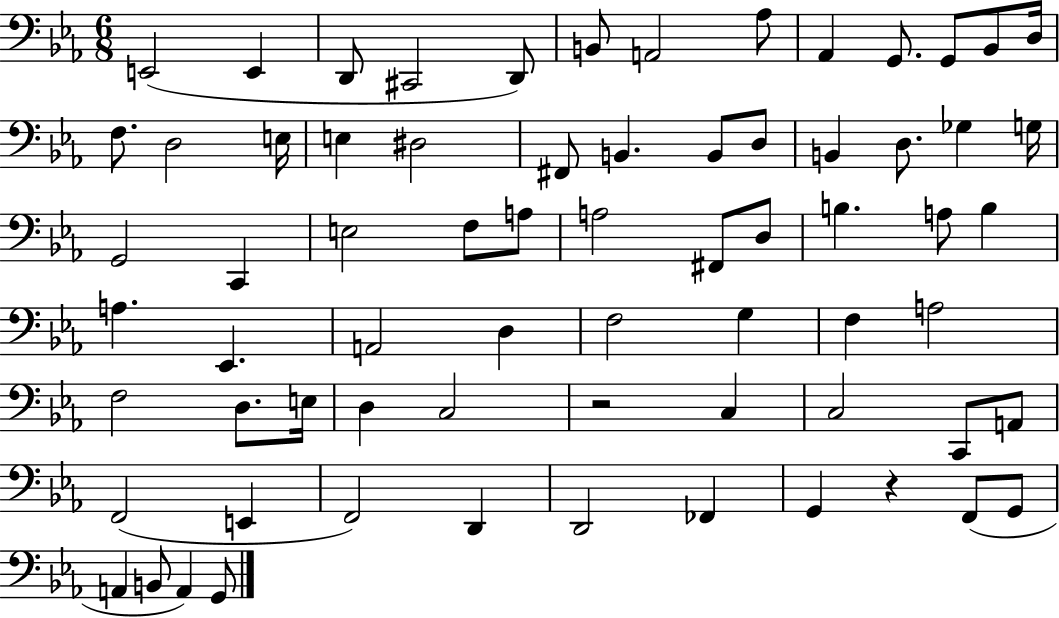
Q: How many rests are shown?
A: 2